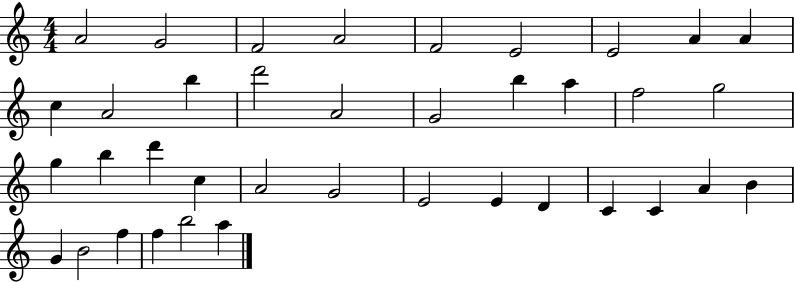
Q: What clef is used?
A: treble